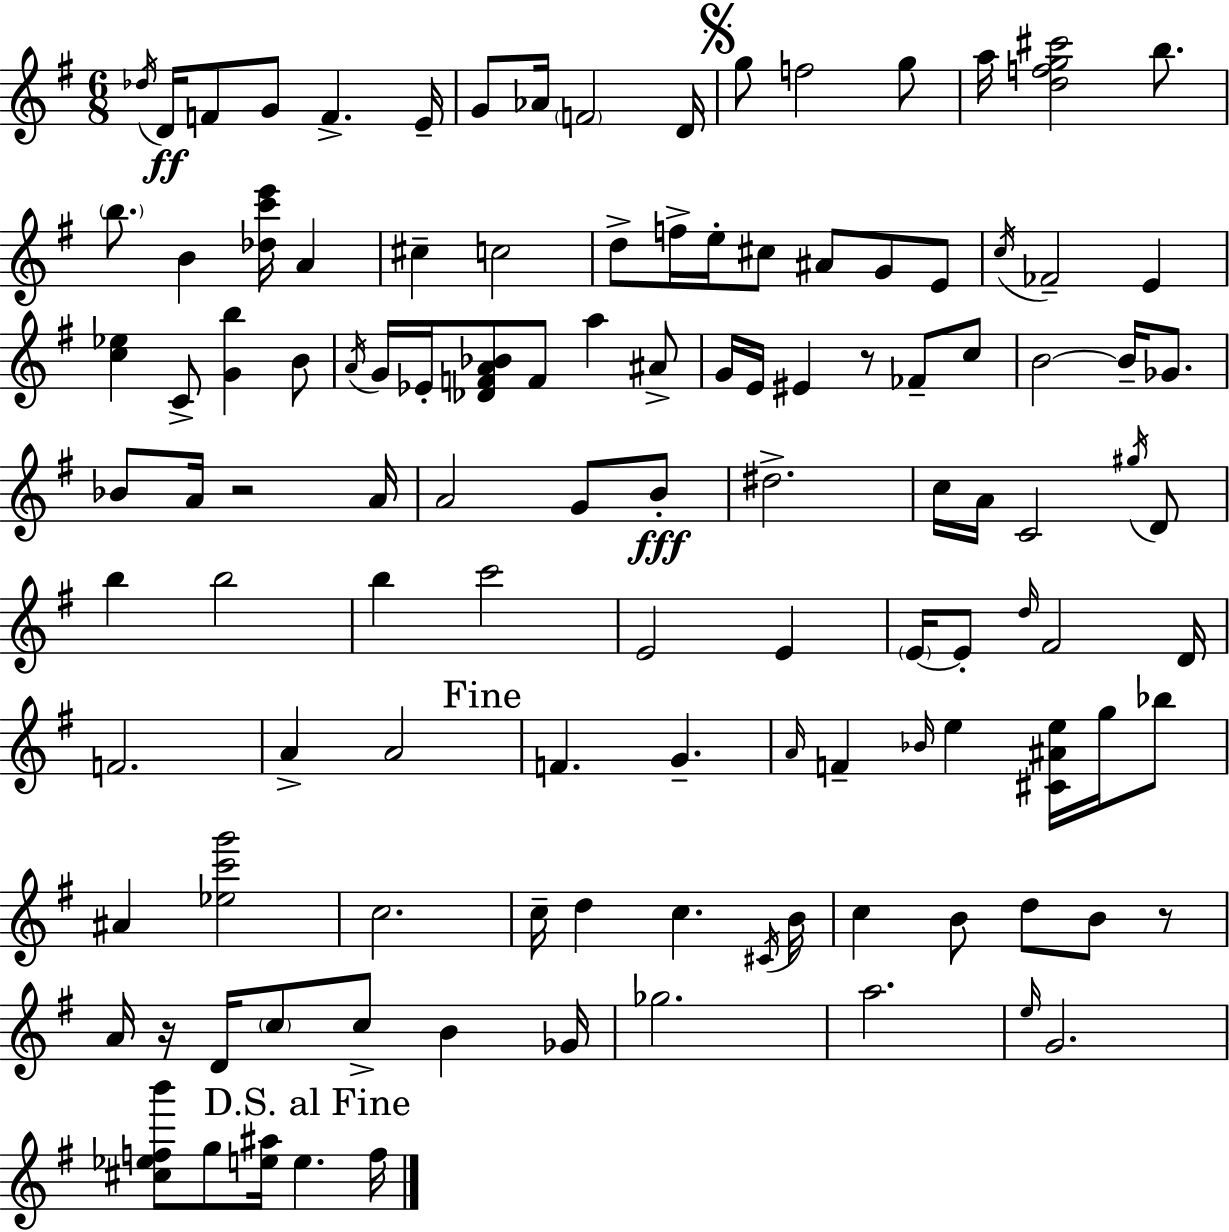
{Db5/s} D4/s F4/e G4/e F4/q. E4/s G4/e Ab4/s F4/h D4/s G5/e F5/h G5/e A5/s [D5,F5,G5,C#6]/h B5/e. B5/e. B4/q [Db5,C6,E6]/s A4/q C#5/q C5/h D5/e F5/s E5/s C#5/e A#4/e G4/e E4/e {C5/s} Fb4/h E4/q [C5,Eb5]/q C4/e [G4,B5]/q B4/e {A4/s} G4/s Eb4/s [Db4,F4,A4,Bb4]/e F4/e A5/q A#4/e G4/s E4/s E#4/q R/e Fb4/e C5/e B4/h B4/s Gb4/e. Bb4/e A4/s R/h A4/s A4/h G4/e B4/e D#5/h. C5/s A4/s C4/h {G#5/s} D4/e B5/q B5/h B5/q C6/h E4/h E4/q E4/s E4/e {D5/s} F#4/h D4/s F4/h. A4/q A4/h F4/q. G4/q. {A4/s} F4/q {Bb4/s} E5/q [C#4,A#4,E5]/s G5/s Bb5/e A#4/q [Eb5,C6,G6]/h C5/h. C5/s D5/q C5/q. {C#4/s} B4/s C5/q B4/e D5/e B4/e R/e A4/s R/s D4/s C5/e C5/e B4/q Gb4/s Gb5/h. A5/h. {E5/s} G4/h. [C#5,Eb5,F5,B6]/e G5/e [E5,A#5]/s E5/q. F5/s